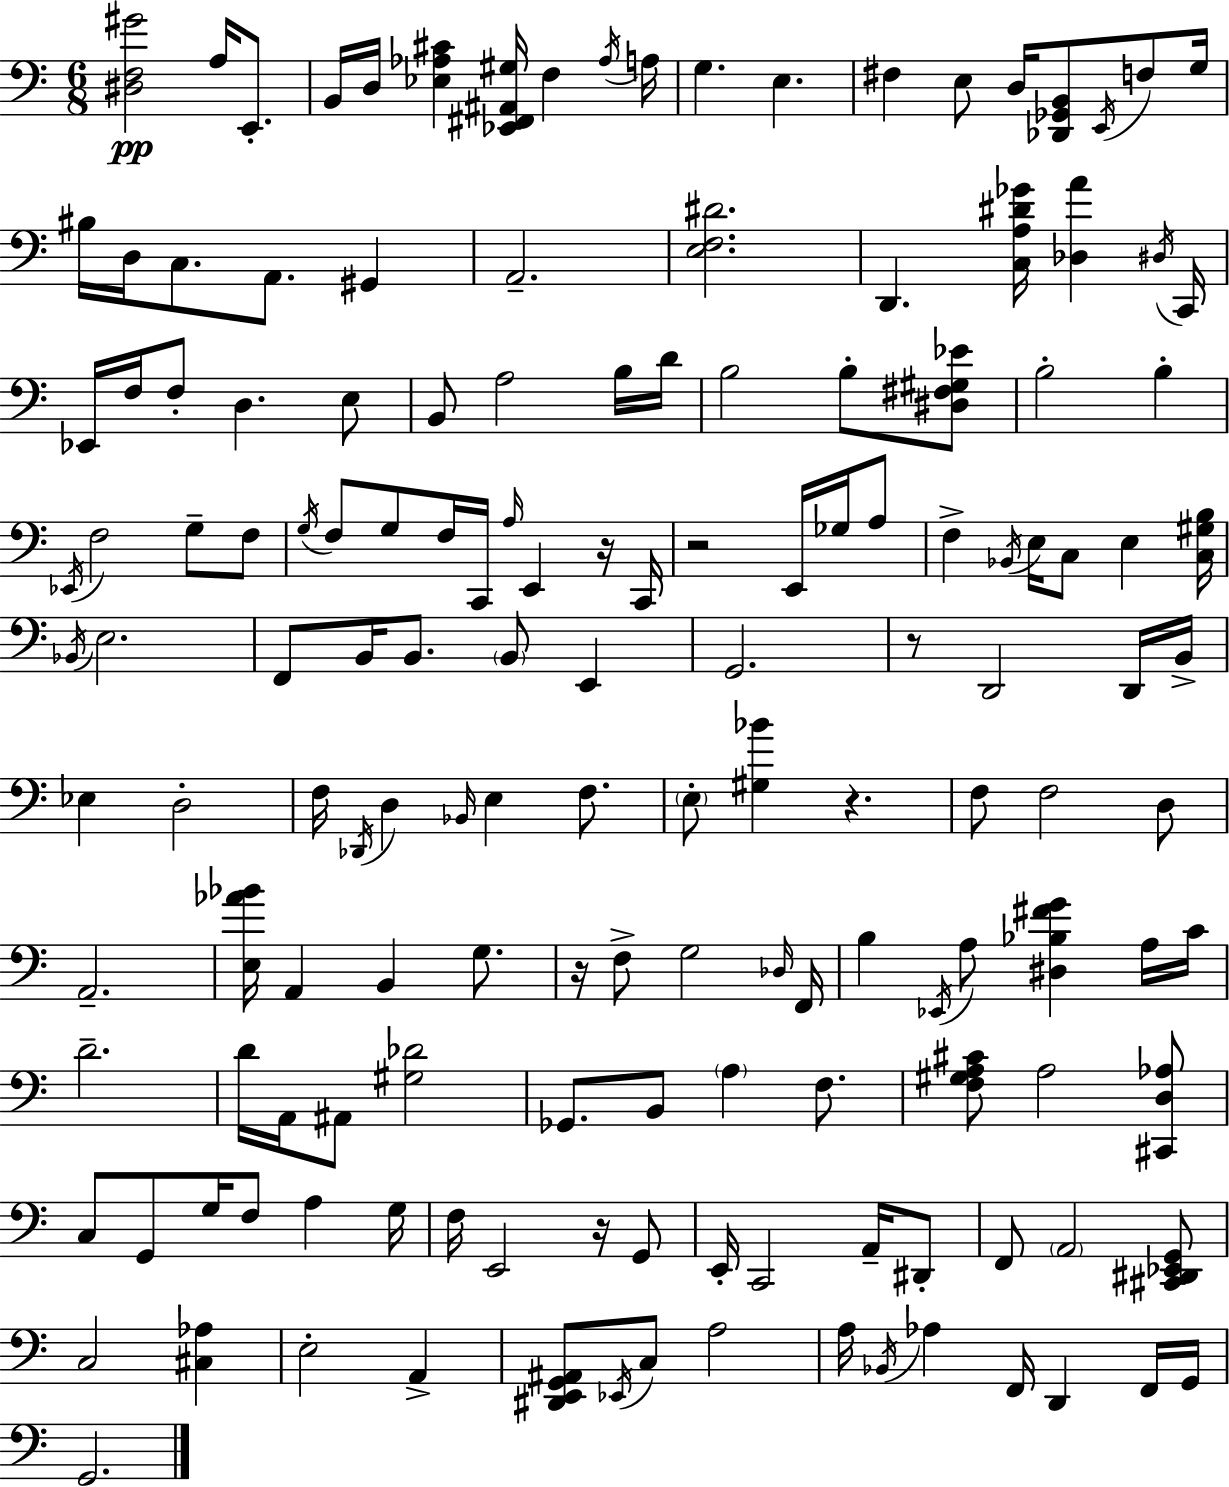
X:1
T:
M:6/8
L:1/8
K:Am clef=bass
!pp![^D,F,^G]4 A,/2 .E,,3/2 | B,,/2 D,/2 [_E,_A,^C]2 [_E,,^F,,^A,,^G,]/2 =F,2 {/_A,/2} =A,/2 | G,3 E,3 | ^F,2 E, D,/2 [_D,,_G,,B,,] {/E,,/2} =F, =G,/2 |
^B,/2 D,/2 C,3/2 A,,3/2 ^G,,2 | !tenuto!A,,6 | [E,F,^D]6 | D,,3 [C,A,^D_G]/2 [_D,A]2 {/^D,/2} C,,/2 |
_E,,/2 F,/2 .F, D,3 =E, | B,, A,4 B,/2 D/2 | B,4 .B, [^D,^F,^G,_E] | .B,4 .B,2 |
{/_E,,/2} F,4 !tenuto!G, F, | {/G,/2} F, G, F,/2 C,,/2 {A,/2} E,,2 z/2 C,,/2 | z4 E,,/2 _G,/2 A, | !accent!F,2 {/_B,,/2} E,/2 C, E,2 [C,^G,=B,]/2 |
{/_B,,/2} E,6 | F,, B,,/2 B,,3/2 B,, E,,2 | G,,6 | z D,,4 D,,/2 !accent!B,,/2 |
_E,2 .D,4 | F,/2 {/_D,,/2} =D,2 {_B,,/2} E,2 F,3/2 | .E, [^G,_B]2 z3 | F, F,4 D, |
!tenuto!A,,6 | [E,_A_B]/2 =A,,2 =B,,2 G,3/2 | z/2 !accent!F, G,4 {_D,/2} F,,/2 | B,2 {/_E,,/2} A, [^D,_B,^FG]2 A,/2 C/2 |
!tenuto!D6 | D/2 A,,/2 ^A,, [^G,_D]4 | _G,,3/2 B,, A,2 F,3/2 | [F,^G,A,^C] A,4 [^C,,D,_A,] |
C, G,, G,/2 F, A,2 G,/2 | F,/2 E,,4 z/2 G,, | .E,,/2 C,,4 !tenuto!A,,/2 .^D,, | F,, A,,4 [^C,,^D,,_E,,G,,] |
C,4 [^C,_A,]2 | .E,4 !accent!A,,2 | [^D,,E,,G,,^A,,] {/_E,,/2} C, =A,4 | A,/2 {/_B,,/2} _A,2 F,,/2 D,,2 F,,/2 G,,/2 |
G,,6 |]